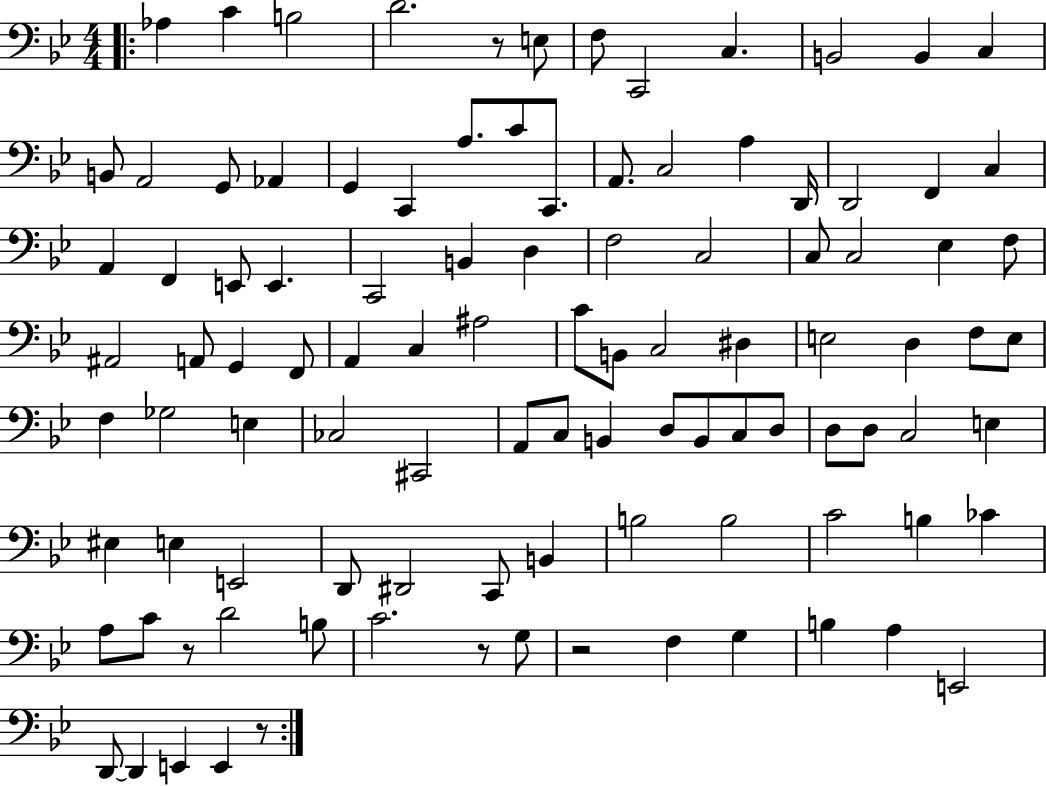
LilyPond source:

{
  \clef bass
  \numericTimeSignature
  \time 4/4
  \key bes \major
  \repeat volta 2 { \bar ".|:" aes4 c'4 b2 | d'2. r8 e8 | f8 c,2 c4. | b,2 b,4 c4 | \break b,8 a,2 g,8 aes,4 | g,4 c,4 a8. c'8 c,8. | a,8. c2 a4 d,16 | d,2 f,4 c4 | \break a,4 f,4 e,8 e,4. | c,2 b,4 d4 | f2 c2 | c8 c2 ees4 f8 | \break ais,2 a,8 g,4 f,8 | a,4 c4 ais2 | c'8 b,8 c2 dis4 | e2 d4 f8 e8 | \break f4 ges2 e4 | ces2 cis,2 | a,8 c8 b,4 d8 b,8 c8 d8 | d8 d8 c2 e4 | \break eis4 e4 e,2 | d,8 dis,2 c,8 b,4 | b2 b2 | c'2 b4 ces'4 | \break a8 c'8 r8 d'2 b8 | c'2. r8 g8 | r2 f4 g4 | b4 a4 e,2 | \break d,8~ d,4 e,4 e,4 r8 | }
}